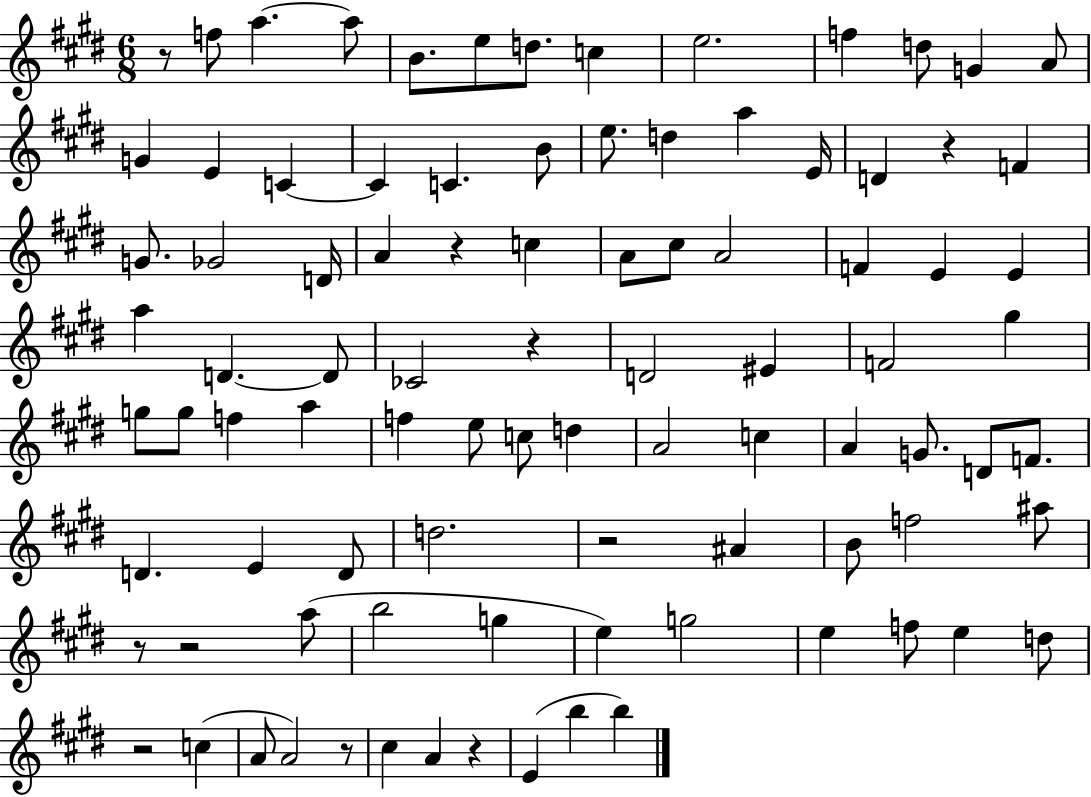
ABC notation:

X:1
T:
M:6/8
L:1/8
K:E
z =f a3- a | B3/2 e =d3/2 =c2 | e6 | =f2 =d =G2 A |
=G2 E2 =C2- | =C2 =C3 B | e3/2 =d2 a2 E/2 | =D2 z2 =F2 |
=G3/2 _G4 =D/2 | A2 z2 =c2 | A c A4 | =F2 E2 E2 |
a2 =D3- =D | _C4 z2 | =D4 ^E2 | =F4 g2 |
=g =g =f2 a2 | =f2 e =c =d2 | A4 =c2 | A2 =G3/2 =D =F3/2 |
=D3 E2 =D | =d6 | z4 ^A2 | B =f4 ^a |
z z4 (a | b4 =g2 | e2) =g4 | e2 =f e2 =d |
z4 (=c2 | A A4) z | c2 A2 z2 | (E2 b2 b2) |]